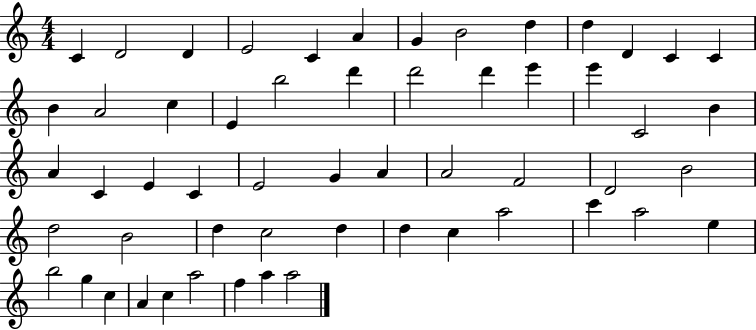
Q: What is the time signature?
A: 4/4